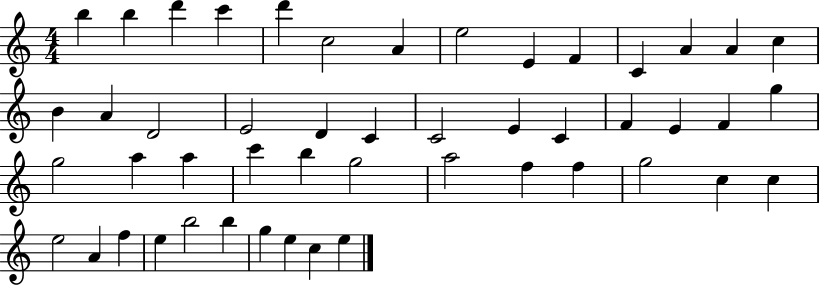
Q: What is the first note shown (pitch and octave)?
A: B5